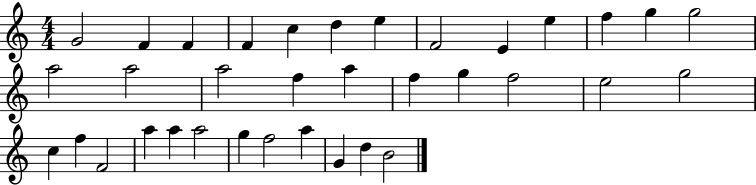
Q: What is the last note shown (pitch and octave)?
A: B4